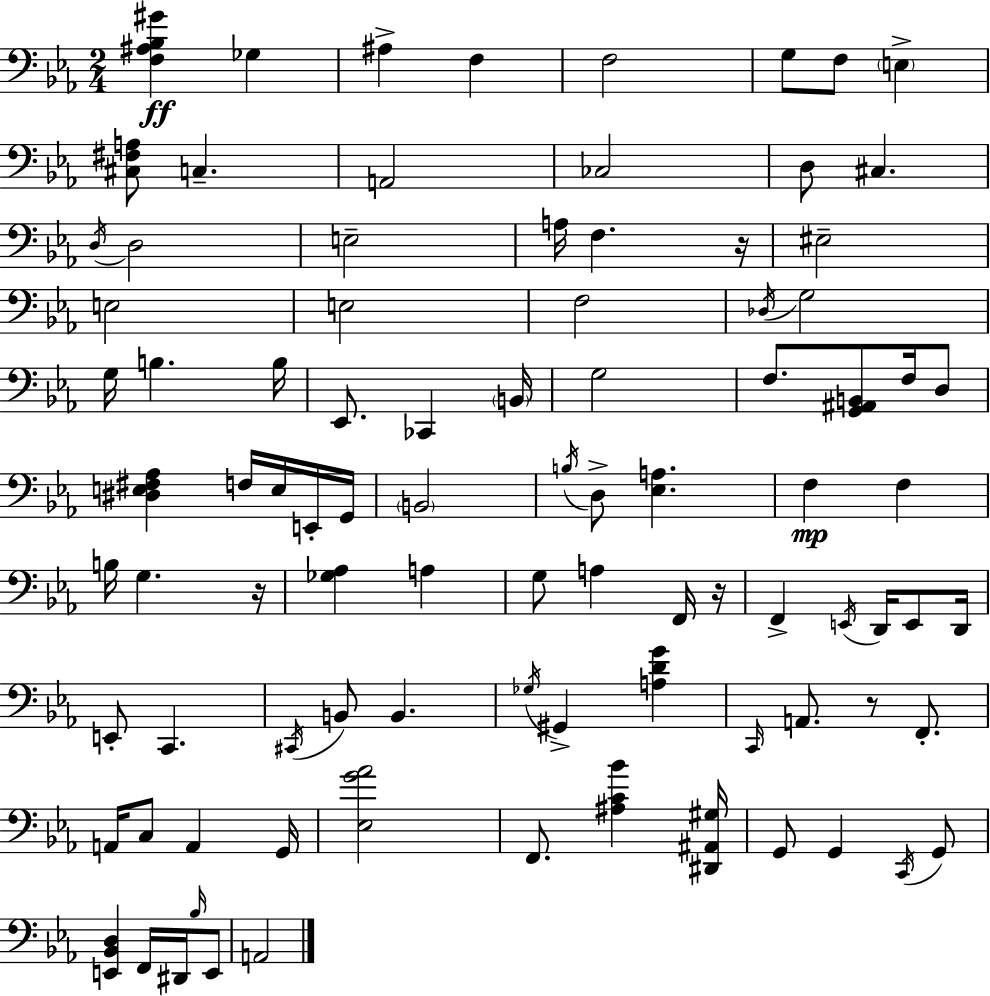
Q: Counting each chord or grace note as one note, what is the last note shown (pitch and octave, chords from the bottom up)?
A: A2